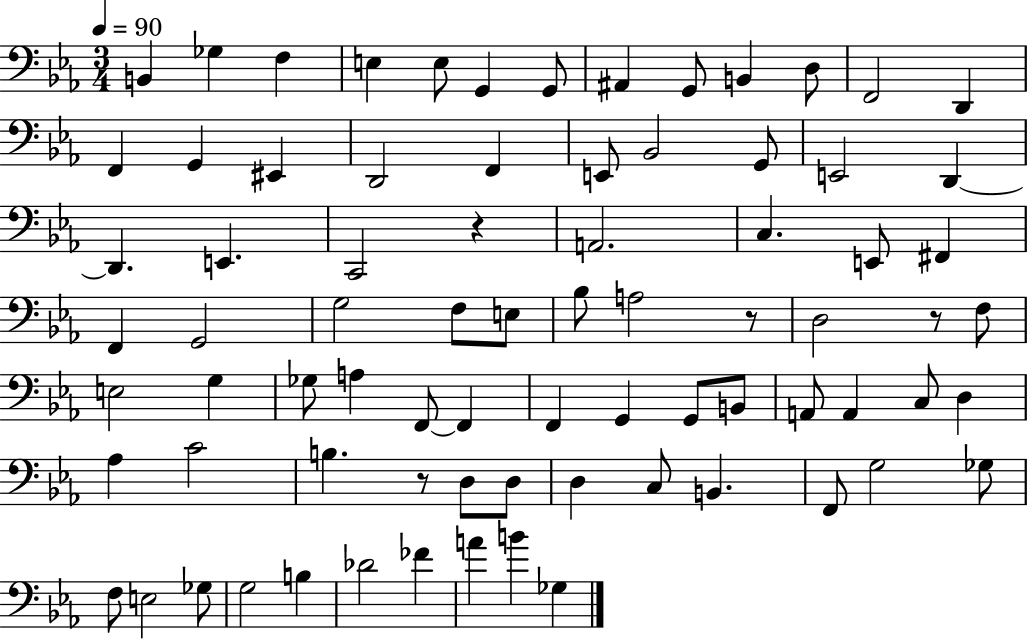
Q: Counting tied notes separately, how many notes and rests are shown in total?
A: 78